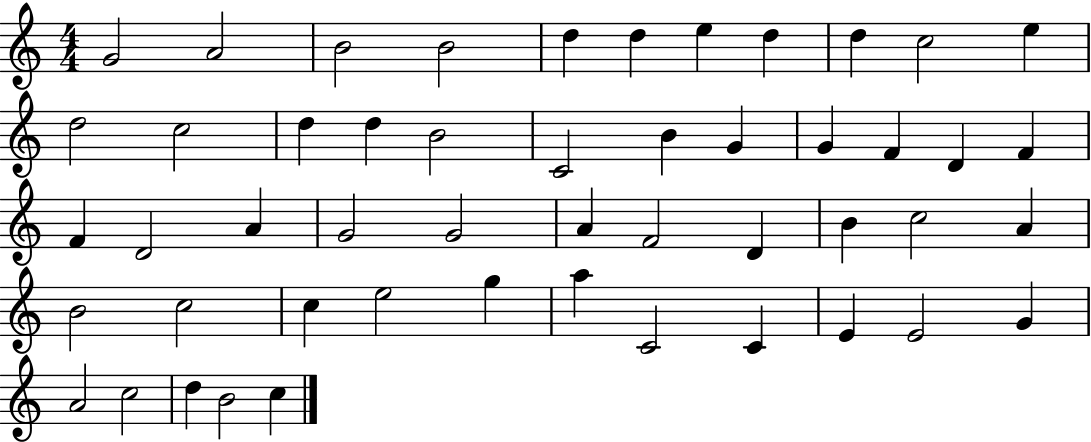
{
  \clef treble
  \numericTimeSignature
  \time 4/4
  \key c \major
  g'2 a'2 | b'2 b'2 | d''4 d''4 e''4 d''4 | d''4 c''2 e''4 | \break d''2 c''2 | d''4 d''4 b'2 | c'2 b'4 g'4 | g'4 f'4 d'4 f'4 | \break f'4 d'2 a'4 | g'2 g'2 | a'4 f'2 d'4 | b'4 c''2 a'4 | \break b'2 c''2 | c''4 e''2 g''4 | a''4 c'2 c'4 | e'4 e'2 g'4 | \break a'2 c''2 | d''4 b'2 c''4 | \bar "|."
}